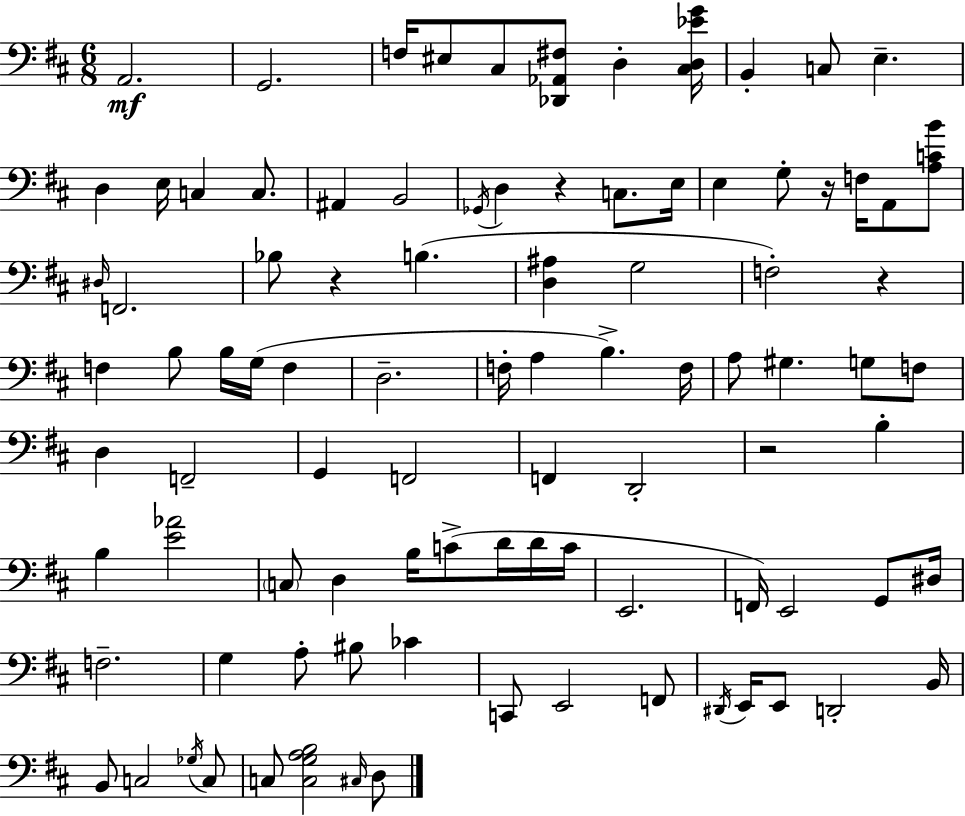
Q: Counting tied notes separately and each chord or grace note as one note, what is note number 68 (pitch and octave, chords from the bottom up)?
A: D#3